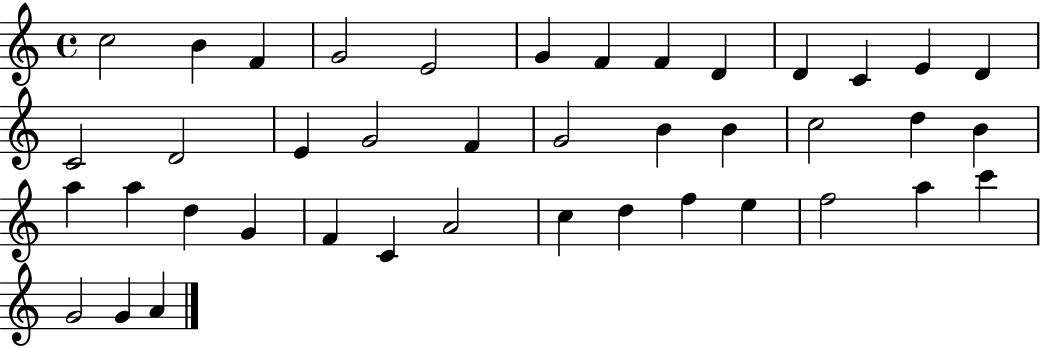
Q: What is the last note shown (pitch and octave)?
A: A4